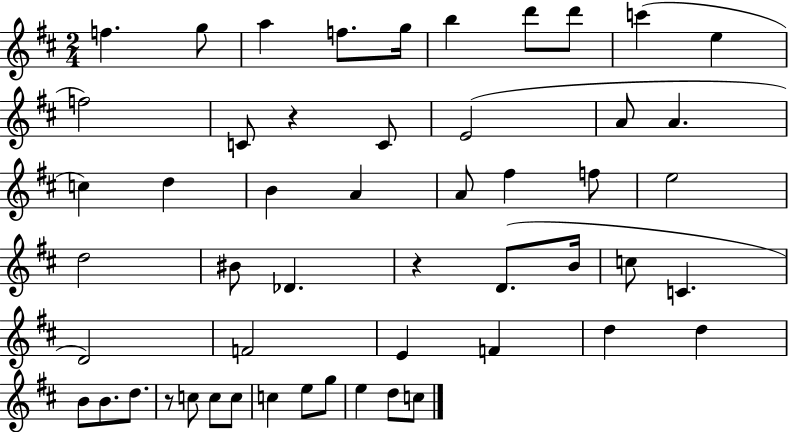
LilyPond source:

{
  \clef treble
  \numericTimeSignature
  \time 2/4
  \key d \major
  f''4. g''8 | a''4 f''8. g''16 | b''4 d'''8 d'''8 | c'''4( e''4 | \break f''2) | c'8 r4 c'8 | e'2( | a'8 a'4. | \break c''4) d''4 | b'4 a'4 | a'8 fis''4 f''8 | e''2 | \break d''2 | bis'8 des'4. | r4 d'8.( b'16 | c''8 c'4. | \break d'2) | f'2 | e'4 f'4 | d''4 d''4 | \break b'8 b'8. d''8. | r8 c''8 c''8 c''8 | c''4 e''8 g''8 | e''4 d''8 c''8 | \break \bar "|."
}